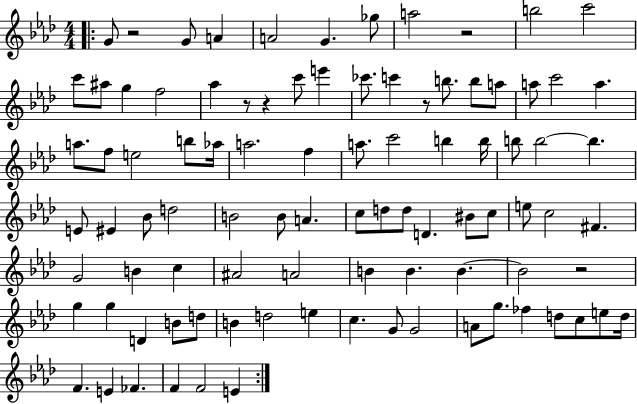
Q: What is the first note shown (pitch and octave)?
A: G4